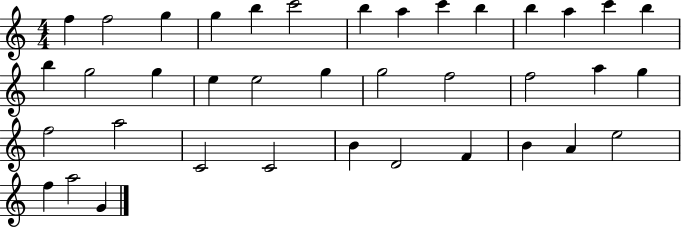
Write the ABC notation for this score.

X:1
T:
M:4/4
L:1/8
K:C
f2 f4 g2 | g2 b2 c'4 | b2 a2 c'2 b2 | b2 a2 c'2 b2 |
b2 g4 g2 | e2 e4 g2 | g4 f4 | f4 a2 g2 |
f4 a4 | C4 C4 | B2 D4 F2 | B2 A2 e4 |
f2 a4 G2 |]